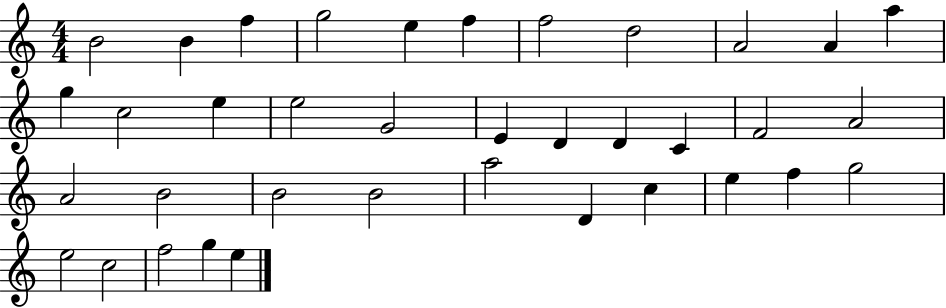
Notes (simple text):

B4/h B4/q F5/q G5/h E5/q F5/q F5/h D5/h A4/h A4/q A5/q G5/q C5/h E5/q E5/h G4/h E4/q D4/q D4/q C4/q F4/h A4/h A4/h B4/h B4/h B4/h A5/h D4/q C5/q E5/q F5/q G5/h E5/h C5/h F5/h G5/q E5/q